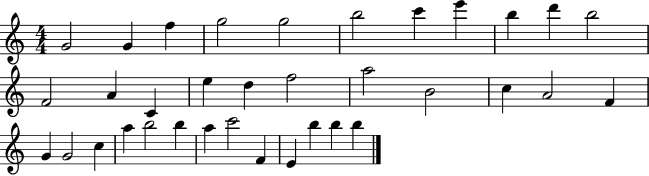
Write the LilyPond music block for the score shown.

{
  \clef treble
  \numericTimeSignature
  \time 4/4
  \key c \major
  g'2 g'4 f''4 | g''2 g''2 | b''2 c'''4 e'''4 | b''4 d'''4 b''2 | \break f'2 a'4 c'4 | e''4 d''4 f''2 | a''2 b'2 | c''4 a'2 f'4 | \break g'4 g'2 c''4 | a''4 b''2 b''4 | a''4 c'''2 f'4 | e'4 b''4 b''4 b''4 | \break \bar "|."
}